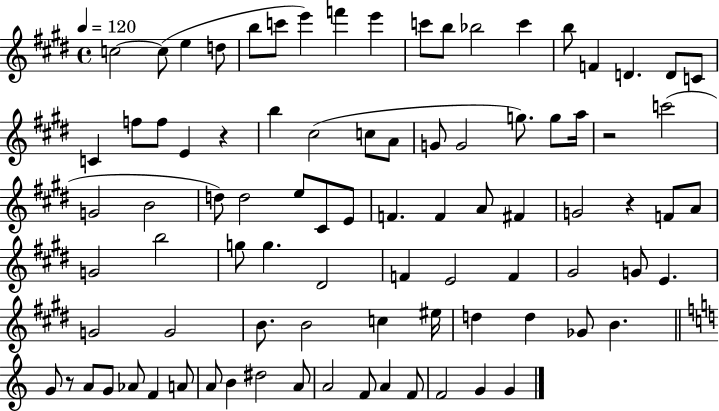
C5/h C5/e E5/q D5/e B5/e C6/e E6/q F6/q E6/q C6/e B5/e Bb5/h C6/q B5/e F4/q D4/q. D4/e C4/e C4/q F5/e F5/e E4/q R/q B5/q C#5/h C5/e A4/e G4/e G4/h G5/e. G5/e A5/s R/h C6/h G4/h B4/h D5/e D5/h E5/e C#4/e E4/e F4/q. F4/q A4/e F#4/q G4/h R/q F4/e A4/e G4/h B5/h G5/e G5/q. D#4/h F4/q E4/h F4/q G#4/h G4/e E4/q. G4/h G4/h B4/e. B4/h C5/q E#5/s D5/q D5/q Gb4/e B4/q. G4/e R/e A4/e G4/e Ab4/e F4/q A4/e A4/e B4/q D#5/h A4/e A4/h F4/e A4/q F4/e F4/h G4/q G4/q